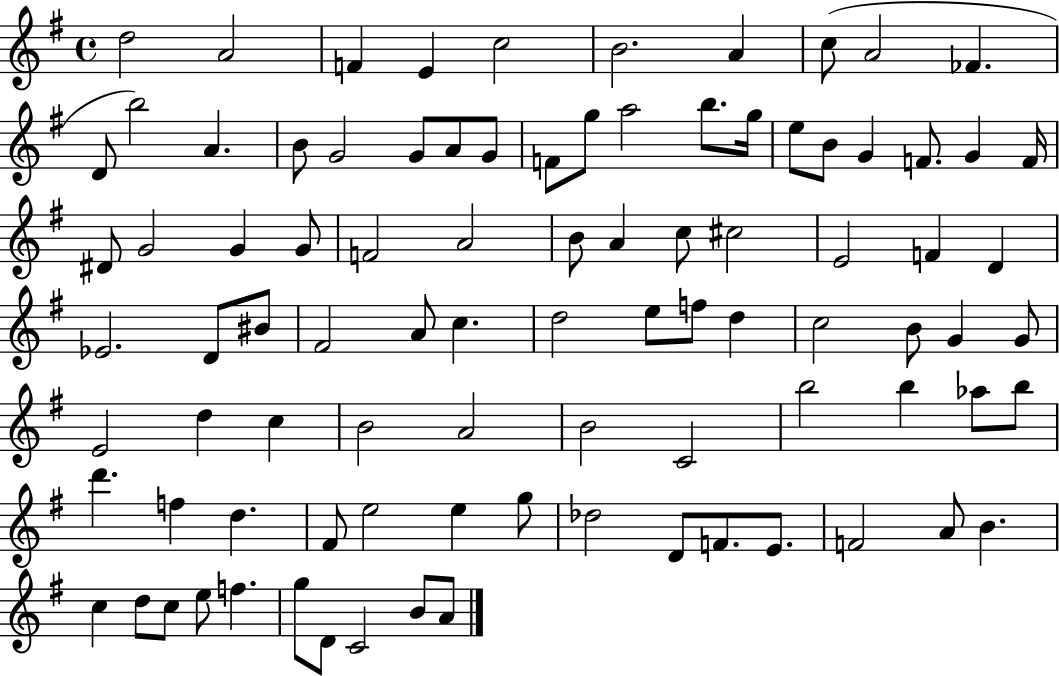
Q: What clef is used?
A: treble